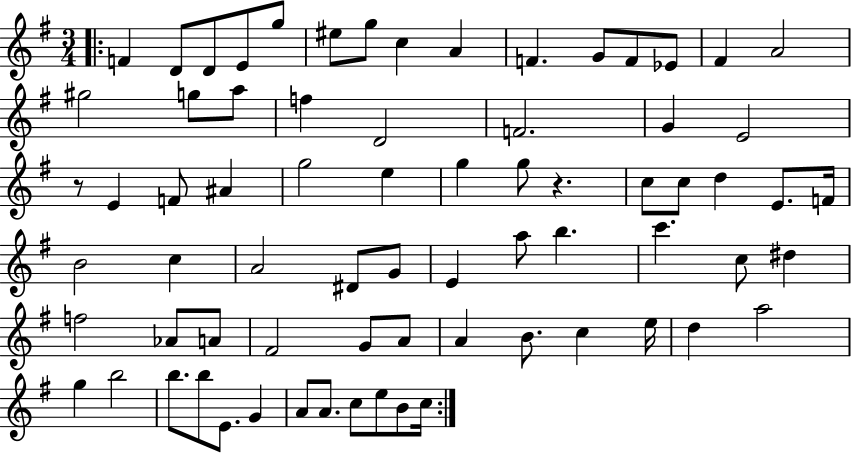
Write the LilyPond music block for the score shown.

{
  \clef treble
  \numericTimeSignature
  \time 3/4
  \key g \major
  \repeat volta 2 { \bar ".|:" f'4 d'8 d'8 e'8 g''8 | eis''8 g''8 c''4 a'4 | f'4. g'8 f'8 ees'8 | fis'4 a'2 | \break gis''2 g''8 a''8 | f''4 d'2 | f'2. | g'4 e'2 | \break r8 e'4 f'8 ais'4 | g''2 e''4 | g''4 g''8 r4. | c''8 c''8 d''4 e'8. f'16 | \break b'2 c''4 | a'2 dis'8 g'8 | e'4 a''8 b''4. | c'''4. c''8 dis''4 | \break f''2 aes'8 a'8 | fis'2 g'8 a'8 | a'4 b'8. c''4 e''16 | d''4 a''2 | \break g''4 b''2 | b''8. b''8 e'8. g'4 | a'8 a'8. c''8 e''8 b'8 c''16 | }
}